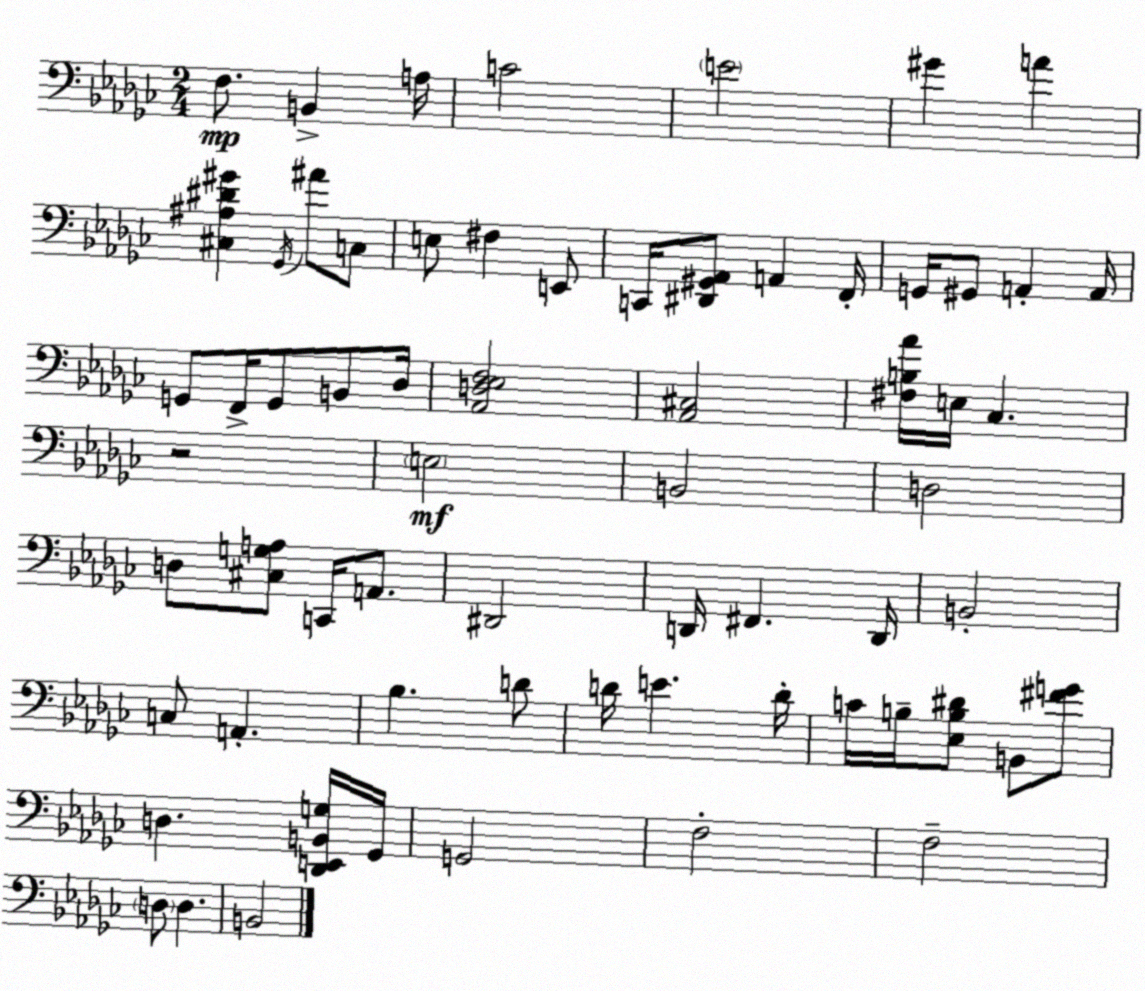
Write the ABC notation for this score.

X:1
T:
M:2/4
L:1/8
K:Ebm clef=bass
!mp!F,3/2 !accent!=B,,2 =A,/2 | =C4 | =E4 | ^G2 =A2 |
[^C,^A,^D^G]2 {/_G,,/2} ^A =C, | =E, ^F,2 =E,, | =C,,/2 [^D,,^G,,A,,] =A,,2 .F,,/2 | =G,,/2 ^G,, .=A,,2 =A,,/2 |
=G,, !accent!F,,/2 =G,, =B,, D,/2 | [A,,=D,E,F,]4 | [A,,^C,]4 | [^F,=B,A]/2 =E,/2 C,3 |
z4 | !mf!=E,4 | =B,,4 | =D,4 |
=D, [^C,=G,=A,] =C,,/2 =A,,3/2 | ^D,,4 | =D,,/2 ^F,,3 =D,,/2 | .=B,,4 |
=C, .=A,,3 | B,3 =D | =D/2 =E3 .=D/2 | =C/2 !tenuto!=B,/2 [E,=B,^D] =B,, [^F=G] |
=D,3 [_D,,=E,,=B,,=G,]/2 _G,,/2 | =G,,4 | .F,4 | !tenuto!F,4 |
=D, =D,3 | =B,,4 |]